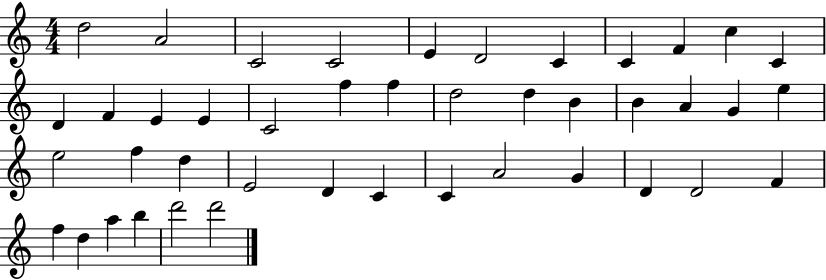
X:1
T:
M:4/4
L:1/8
K:C
d4 A4 | C4 C4 | E2 D4 C2 | C2 F2 c2 C2 |
D2 F2 E2 E2 | C4 f2 f2 | d4 d2 B2 | B2 A2 G2 e2 |
e4 f2 d2 | E4 D2 C2 | C2 A4 G2 | D2 D4 F2 |
f2 d2 a2 b2 | d'4 d'4 |]